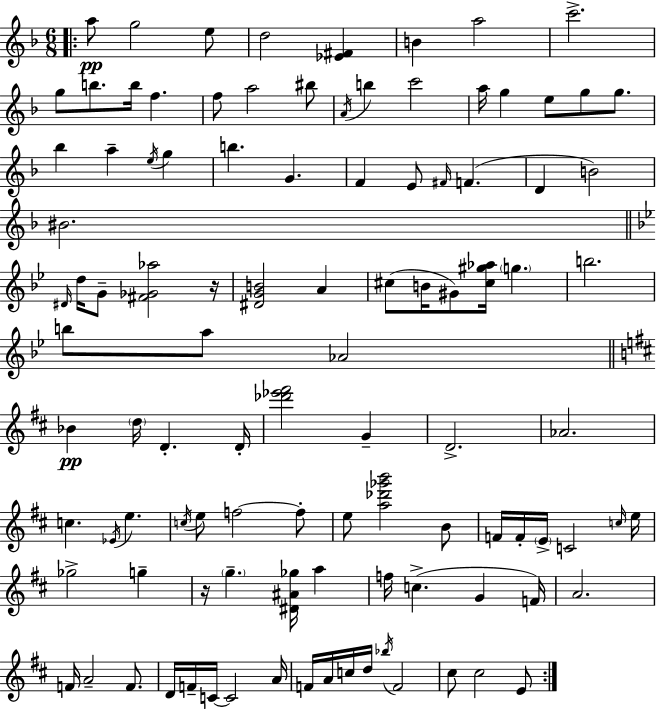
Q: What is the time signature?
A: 6/8